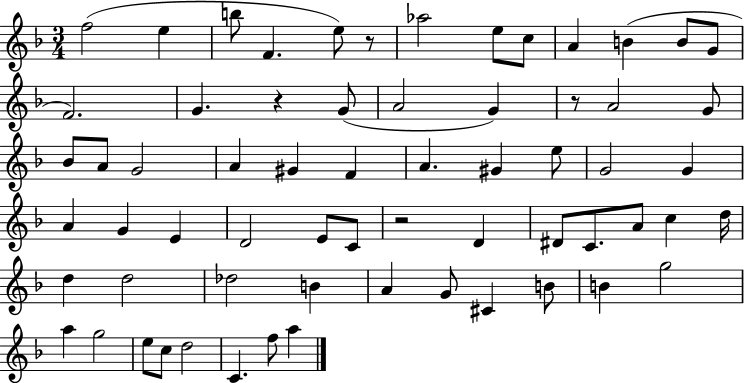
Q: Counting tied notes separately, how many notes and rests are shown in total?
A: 64